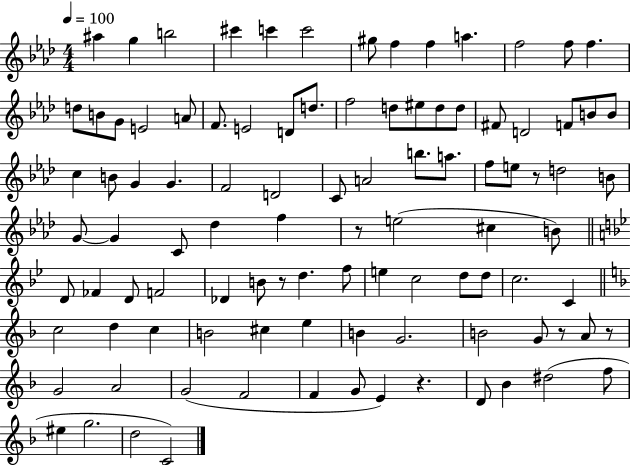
{
  \clef treble
  \numericTimeSignature
  \time 4/4
  \key aes \major
  \tempo 4 = 100
  ais''4 g''4 b''2 | cis'''4 c'''4 c'''2 | gis''8 f''4 f''4 a''4. | f''2 f''8 f''4. | \break d''8 b'8 g'8 e'2 a'8 | f'8. e'2 d'8 d''8. | f''2 d''8 eis''8 d''8 d''8 | fis'8 d'2 f'8 b'8 b'8 | \break c''4 b'8 g'4 g'4. | f'2 d'2 | c'8 a'2 b''8. a''8. | f''8 e''8 r8 d''2 b'8 | \break g'8~ g'4 c'8 des''4 f''4 | r8 e''2( cis''4 b'8) | \bar "||" \break \key bes \major d'8 fes'4 d'8 f'2 | des'4 b'8 r8 d''4. f''8 | e''4 c''2 d''8 d''8 | c''2. c'4 | \break \bar "||" \break \key f \major c''2 d''4 c''4 | b'2 cis''4 e''4 | b'4 g'2. | b'2 g'8 r8 a'8 r8 | \break g'2 a'2 | g'2( f'2 | f'4 g'8 e'4) r4. | d'8 bes'4 dis''2( f''8 | \break eis''4 g''2. | d''2 c'2) | \bar "|."
}